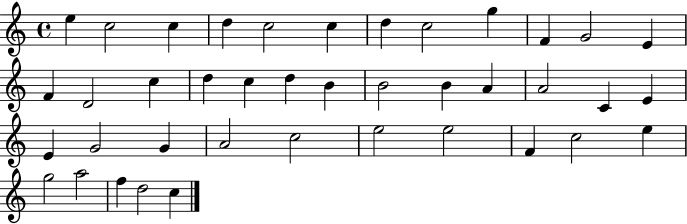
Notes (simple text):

E5/q C5/h C5/q D5/q C5/h C5/q D5/q C5/h G5/q F4/q G4/h E4/q F4/q D4/h C5/q D5/q C5/q D5/q B4/q B4/h B4/q A4/q A4/h C4/q E4/q E4/q G4/h G4/q A4/h C5/h E5/h E5/h F4/q C5/h E5/q G5/h A5/h F5/q D5/h C5/q